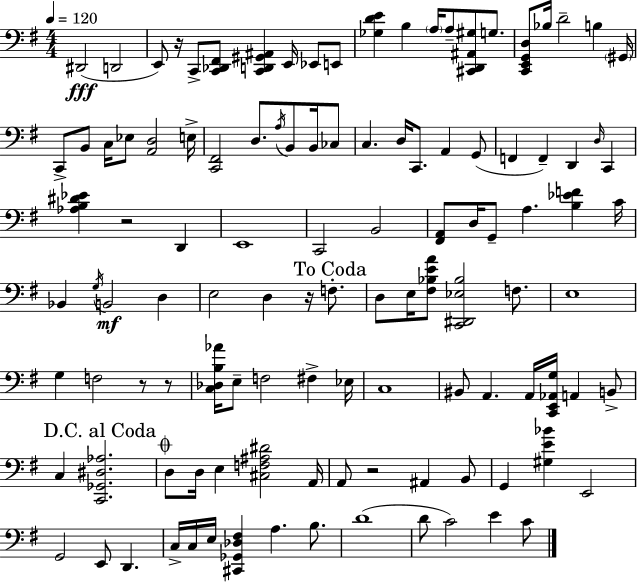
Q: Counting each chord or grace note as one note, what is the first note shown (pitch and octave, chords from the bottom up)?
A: D#2